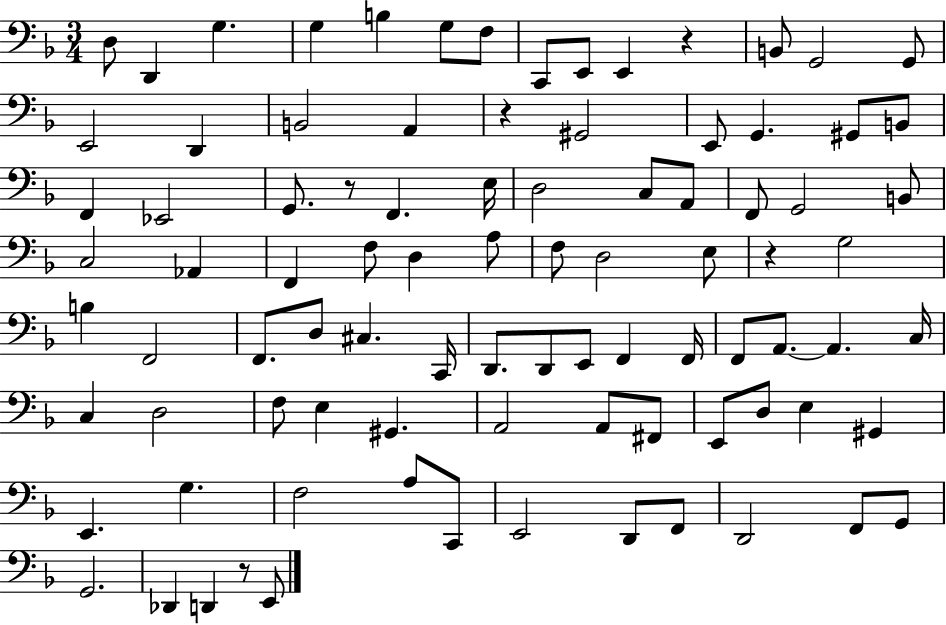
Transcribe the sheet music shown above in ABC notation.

X:1
T:
M:3/4
L:1/8
K:F clef=bass
D, D,,2 G,3 | G,2 =B,2 G, F, | C,, E,, E,,2 z2 | =B,, G,,4 G,, |
E,,4 D,,2 | =B,,4 A,,2 | z2 ^G,,4 | E,, G,,3 ^G,, =B,, |
F,,2 _E,,4 | G,,3/2 z F,,3 E,/2 | D,4 C, A,, | F,, G,,4 =B,, |
C,4 _A,,2 | F,,2 F, D,2 A, | F, D,4 E, | z2 G,4 |
=B,2 F,,4 | F,,3/2 D, ^C,3 =C,,/2 | D,,3/2 D,, E,, F,,2 F,,/2 | F,, A,,3/2- A,,3 C,/2 |
C,2 D,4 | F, E,2 ^G,,3 | A,,4 A,, ^F,, | E,, D, E,2 ^G,,2 |
E,,3 G,3 | F,4 A, C,, | E,,4 D,, F,, | D,,4 F,, G,, |
G,,6 | _D,,2 =D,,2 z E,, |]